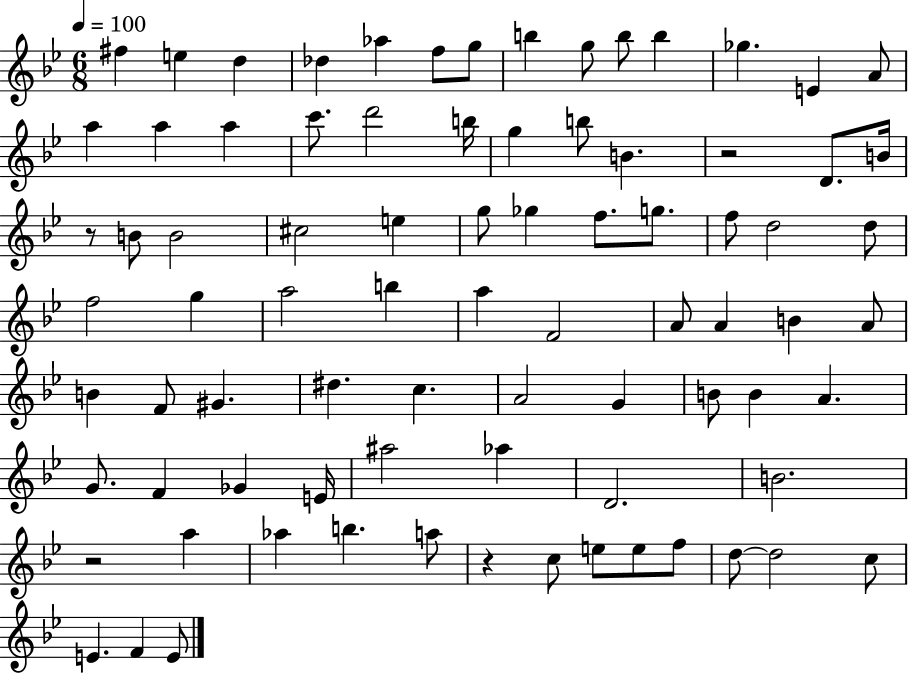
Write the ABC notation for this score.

X:1
T:
M:6/8
L:1/8
Q:1/4=100
K:Bb
^f2 =e2 d2 | _d2 _a2 f g | =b2 g =b =b2 | _g3 =E2 A |
a2 a2 a2 | c'3/2 d'4 =b/2 | g2 =b =B3 | z4 D3/2 =B/2 |
z =B =B4 | ^c4 =e2 | g _g2 f3/2 =g3/2 | f d4 d |
f4 g2 | a4 =b2 | a2 F4 | A A2 =B2 A |
=B2 F ^G3 | ^d3 c3 | A4 G2 | =B =B2 A3 |
G3/2 F2 _G2 =E/2 | ^a4 _a2 | D6 | =B6 |
z4 a2 | _a2 =b3 =a | z2 c =e =e f | d- d4 c |
=E3 F2 =E |]